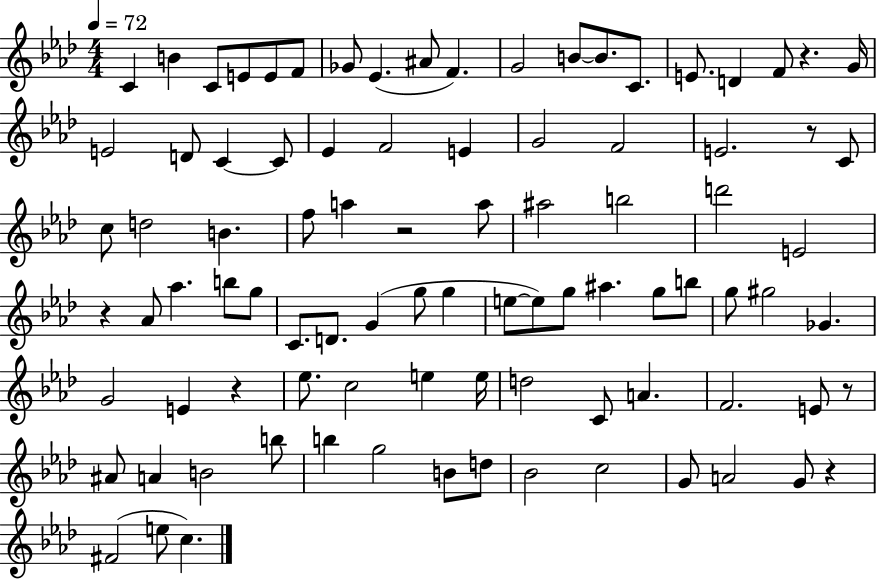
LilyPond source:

{
  \clef treble
  \numericTimeSignature
  \time 4/4
  \key aes \major
  \tempo 4 = 72
  c'4 b'4 c'8 e'8 e'8 f'8 | ges'8 ees'4.( ais'8 f'4.) | g'2 b'8~ b'8. c'8. | e'8. d'4 f'8 r4. g'16 | \break e'2 d'8 c'4~ c'8 | ees'4 f'2 e'4 | g'2 f'2 | e'2. r8 c'8 | \break c''8 d''2 b'4. | f''8 a''4 r2 a''8 | ais''2 b''2 | d'''2 e'2 | \break r4 aes'8 aes''4. b''8 g''8 | c'8. d'8. g'4( g''8 g''4 | e''8~ e''8) g''8 ais''4. g''8 b''8 | g''8 gis''2 ges'4. | \break g'2 e'4 r4 | ees''8. c''2 e''4 e''16 | d''2 c'8 a'4. | f'2. e'8 r8 | \break ais'8 a'4 b'2 b''8 | b''4 g''2 b'8 d''8 | bes'2 c''2 | g'8 a'2 g'8 r4 | \break fis'2( e''8 c''4.) | \bar "|."
}